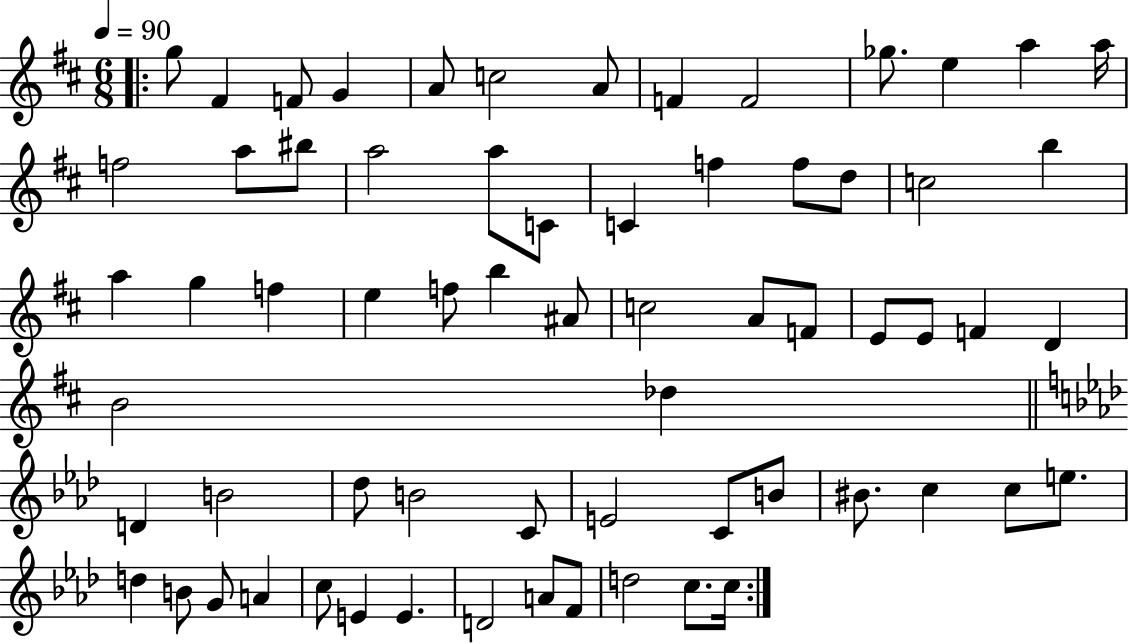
G5/e F#4/q F4/e G4/q A4/e C5/h A4/e F4/q F4/h Gb5/e. E5/q A5/q A5/s F5/h A5/e B#5/e A5/h A5/e C4/e C4/q F5/q F5/e D5/e C5/h B5/q A5/q G5/q F5/q E5/q F5/e B5/q A#4/e C5/h A4/e F4/e E4/e E4/e F4/q D4/q B4/h Db5/q D4/q B4/h Db5/e B4/h C4/e E4/h C4/e B4/e B#4/e. C5/q C5/e E5/e. D5/q B4/e G4/e A4/q C5/e E4/q E4/q. D4/h A4/e F4/e D5/h C5/e. C5/s